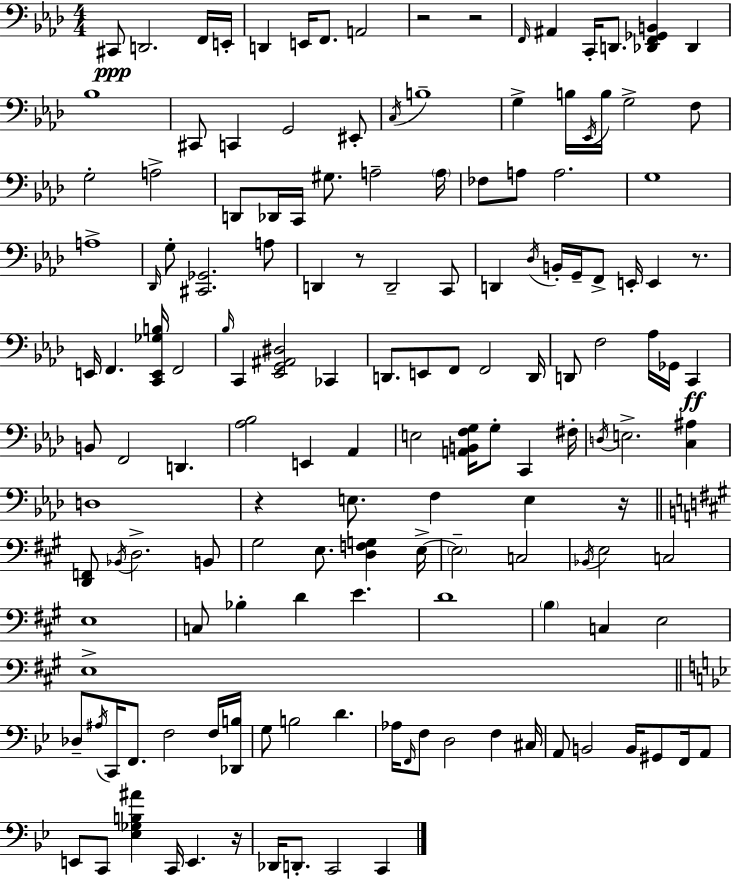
C#2/e D2/h. F2/s E2/s D2/q E2/s F2/e. A2/h R/h R/h {F2/s} A#2/q C2/s D2/e. [Db2,F2,Gb2,B2]/q Db2/q Bb3/w C#2/e C2/q G2/h E#2/e {C3/s} B3/w G3/q B3/s {Eb2/s} B3/s G3/h F3/e G3/h A3/h D2/e Db2/s C2/s G#3/e. A3/h A3/s Fb3/e A3/e A3/h. G3/w A3/w {Db2/s} G3/e [C#2,Gb2]/h. A3/e D2/q R/e D2/h C2/e D2/q {Db3/s} B2/s G2/s F2/e E2/s E2/q R/e. E2/s F2/q. [C2,E2,Gb3,B3]/s F2/h {Bb3/s} C2/q [Eb2,G2,A#2,D#3]/h Cb2/q D2/e. E2/e F2/e F2/h D2/s D2/e F3/h Ab3/s Gb2/s C2/q B2/e F2/h D2/q. [Ab3,Bb3]/h E2/q Ab2/q E3/h [A2,B2,F3,G3]/s G3/e C2/q F#3/s {D3/s} E3/h. [C3,A#3]/q D3/w R/q E3/e. F3/q E3/q R/s [D2,F2]/e {Bb2/s} D3/h. B2/e G#3/h E3/e. [D3,F3,G3]/q E3/s E3/h C3/h {Bb2/s} E3/h C3/h E3/w C3/e Bb3/q D4/q E4/q. D4/w B3/q C3/q E3/h E3/w Db3/e {A#3/s} C2/s F2/e. F3/h F3/s [Db2,B3]/s G3/e B3/h D4/q. Ab3/s {F2/s} F3/e D3/h F3/q C#3/s A2/e B2/h B2/s G#2/e F2/s A2/e E2/e C2/e [Eb3,Gb3,B3,A#4]/q C2/s E2/q. R/s Db2/s D2/e. C2/h C2/q